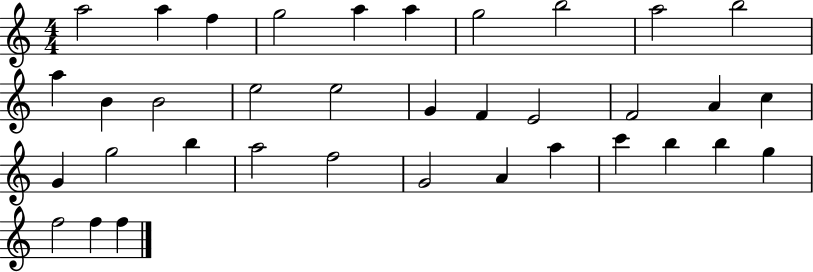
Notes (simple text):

A5/h A5/q F5/q G5/h A5/q A5/q G5/h B5/h A5/h B5/h A5/q B4/q B4/h E5/h E5/h G4/q F4/q E4/h F4/h A4/q C5/q G4/q G5/h B5/q A5/h F5/h G4/h A4/q A5/q C6/q B5/q B5/q G5/q F5/h F5/q F5/q